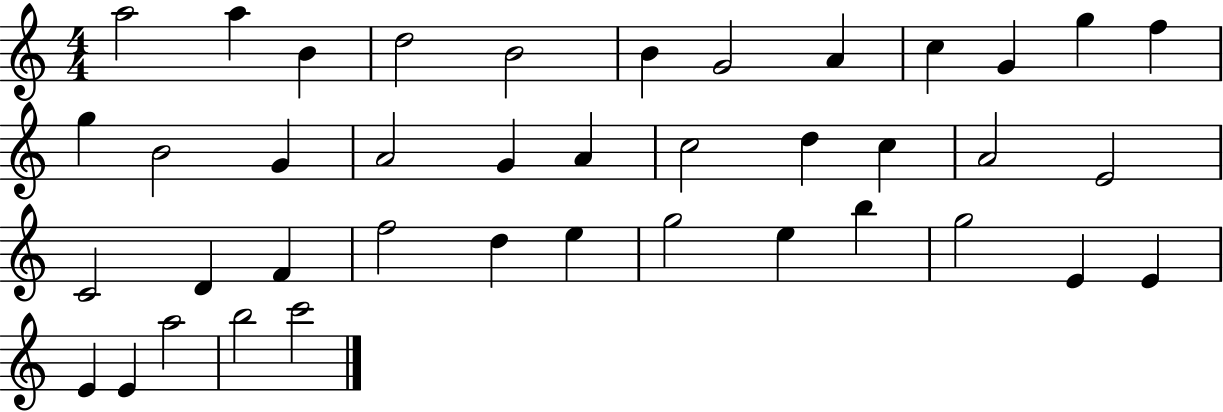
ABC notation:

X:1
T:
M:4/4
L:1/8
K:C
a4 a2 B2 | d4 B4 | B2 G4 A2 | c2 G2 g2 f2 |
g2 B4 G2 | A4 G2 A2 | c4 d2 c2 | A4 E4 |
C4 D2 F2 | f4 d2 e2 | g4 e2 b2 | g4 E2 E2 |
E2 E2 a4 | b4 c'4 |]